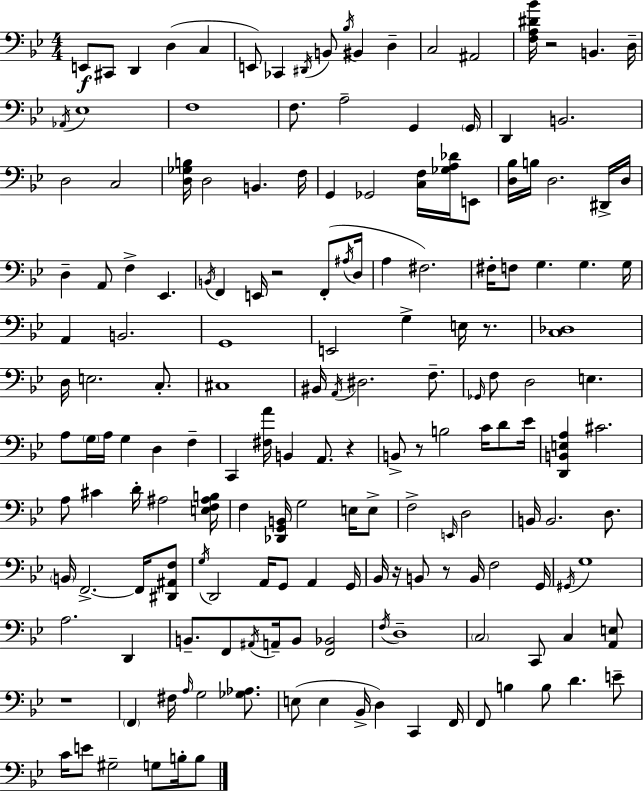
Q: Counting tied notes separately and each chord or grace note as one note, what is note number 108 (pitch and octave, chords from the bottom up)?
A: D3